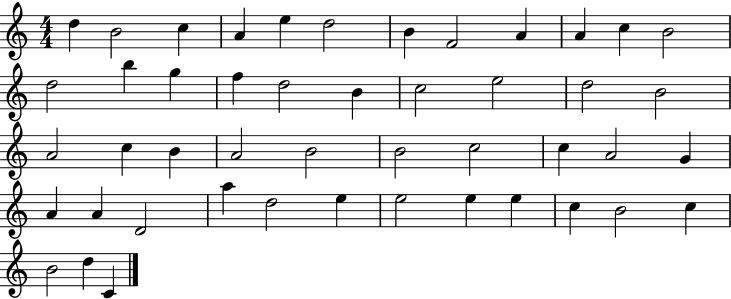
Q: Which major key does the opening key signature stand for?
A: C major